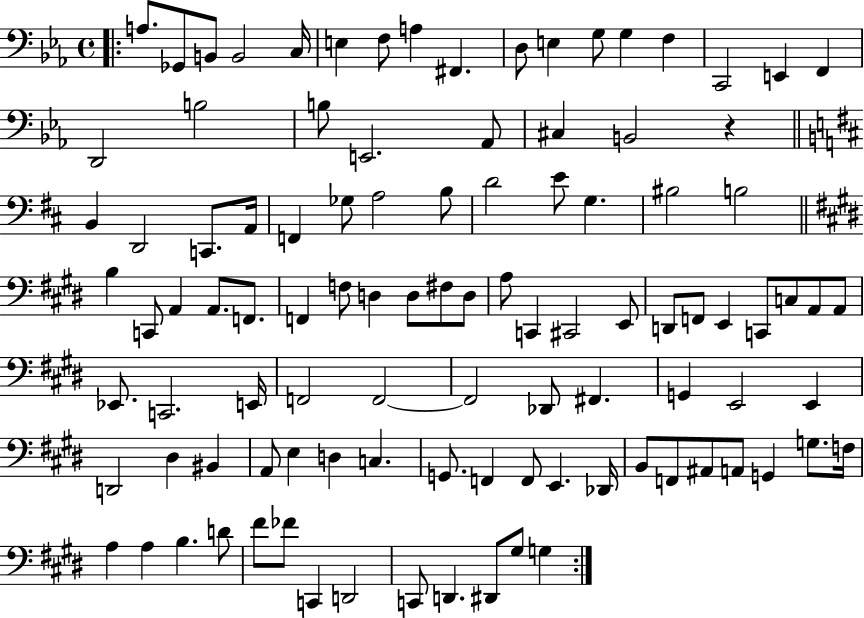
A3/e. Gb2/e B2/e B2/h C3/s E3/q F3/e A3/q F#2/q. D3/e E3/q G3/e G3/q F3/q C2/h E2/q F2/q D2/h B3/h B3/e E2/h. Ab2/e C#3/q B2/h R/q B2/q D2/h C2/e. A2/s F2/q Gb3/e A3/h B3/e D4/h E4/e G3/q. B#3/h B3/h B3/q C2/e A2/q A2/e. F2/e. F2/q F3/e D3/q D3/e F#3/e D3/e A3/e C2/q C#2/h E2/e D2/e F2/e E2/q C2/e C3/e A2/e A2/e Eb2/e. C2/h. E2/s F2/h F2/h F2/h Db2/e F#2/q. G2/q E2/h E2/q D2/h D#3/q B#2/q A2/e E3/q D3/q C3/q. G2/e. F2/q F2/e E2/q. Db2/s B2/e F2/e A#2/e A2/e G2/q G3/e. F3/s A3/q A3/q B3/q. D4/e F#4/e Fb4/e C2/q D2/h C2/e D2/q. D#2/e G#3/e G3/q